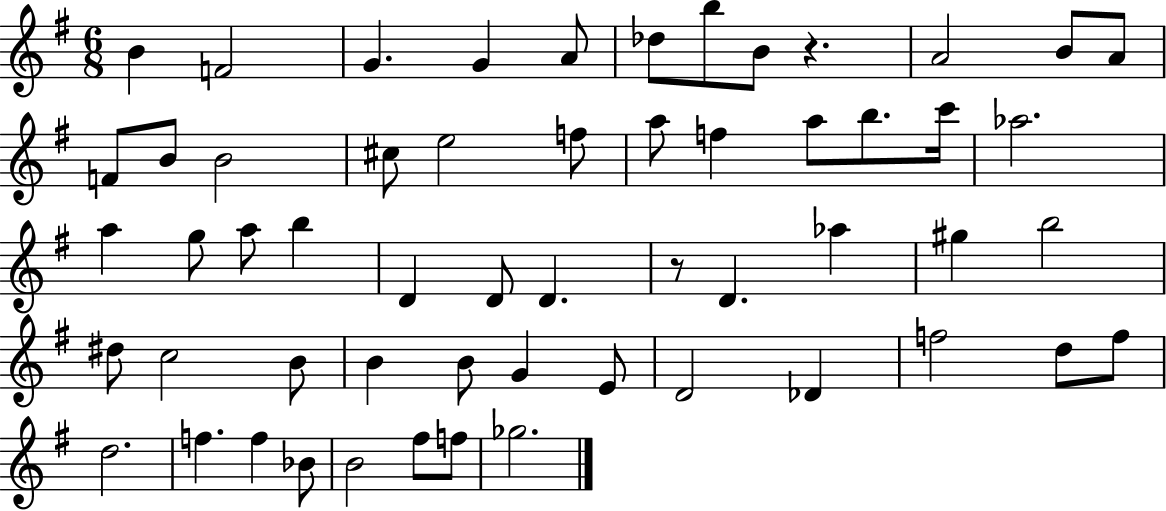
B4/q F4/h G4/q. G4/q A4/e Db5/e B5/e B4/e R/q. A4/h B4/e A4/e F4/e B4/e B4/h C#5/e E5/h F5/e A5/e F5/q A5/e B5/e. C6/s Ab5/h. A5/q G5/e A5/e B5/q D4/q D4/e D4/q. R/e D4/q. Ab5/q G#5/q B5/h D#5/e C5/h B4/e B4/q B4/e G4/q E4/e D4/h Db4/q F5/h D5/e F5/e D5/h. F5/q. F5/q Bb4/e B4/h F#5/e F5/e Gb5/h.